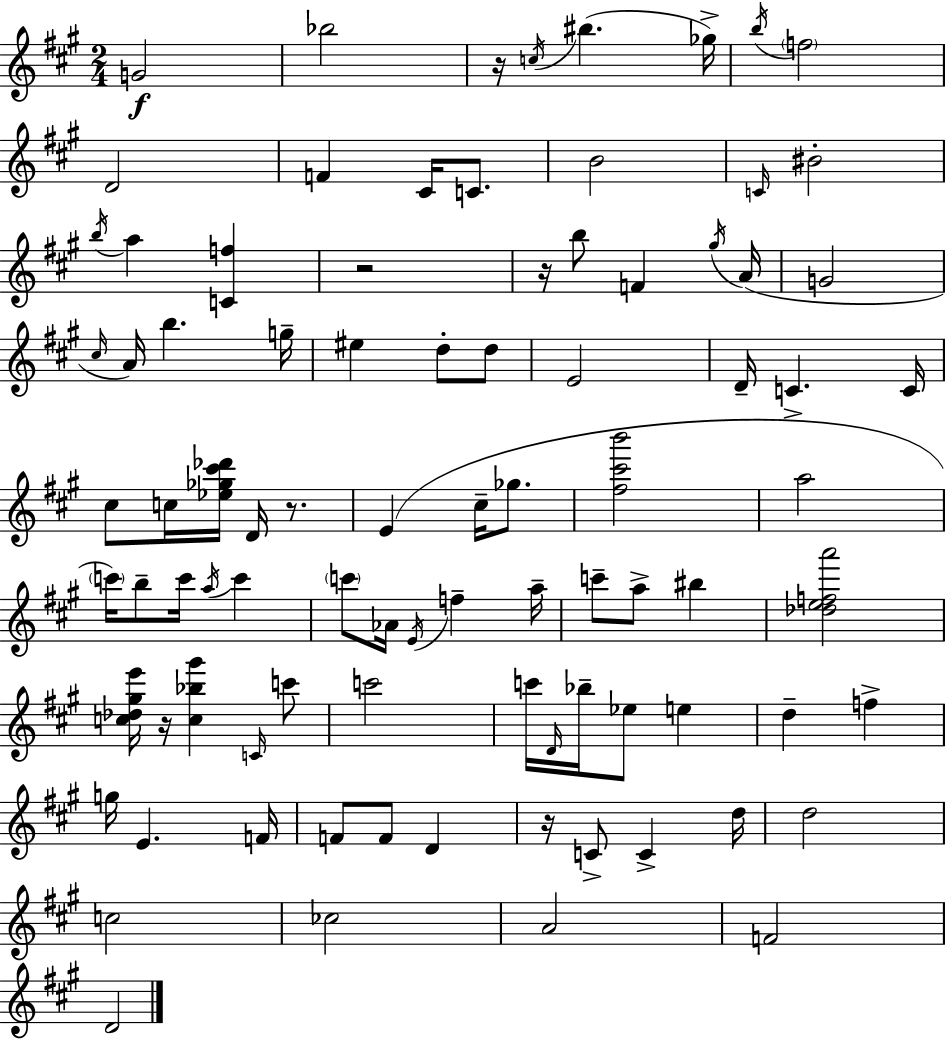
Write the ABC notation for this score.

X:1
T:
M:2/4
L:1/8
K:A
!f!=G4 | _b4 | z/2 {/=c/2} (^b3 !accent!_g/2) | {/b/2} =f4 |
D4 | =F2 C/2 =C3/2 | B4 | {=C/2} .^B4 |
{/b/2} a2 [=C=f]2 | z4 | z/2 b =F2 {/g/2} (A/2 | =G4 |
{c/2} A/2) b3 !tenuto!=g/2 | ^e2 .d d | E4 | !tenuto!D/2 !accent!=C3 =C/2 |
c =c/2 [_e_g^c'_d']/2 =D/2 z3/2 | (E2 !tenuto!c/2 _g3/2 | [fc'b']4 | a4 |
=c'/2) !tenuto!b =c'/2 {/a/2} =c'2 | =c' _A/2 {/E/2} !tenuto!=f2 !tenuto!=a/2 | !tenuto!=c' !accent!a ^b2 | [_de=fa']4 |
[=c_dge']/2 z/2 [=c_bg']2 {=C/2} =c' | =c'4 | =c'/2 {D/2} !tenuto!_b/2 _e =e2 | !tenuto!d2 !accent!=f2 |
=g/2 E3 =F/2 | =F =F D2 | z/2 !accent!=C !accent!=C2 d/2 | d4 |
=c4 | _c4 | A4 | =F4 |
D4 |]